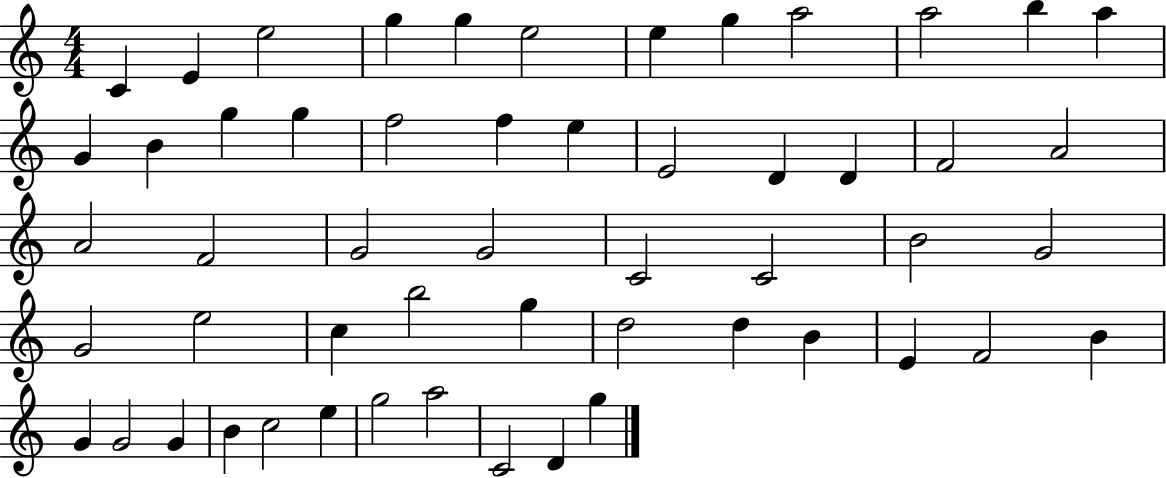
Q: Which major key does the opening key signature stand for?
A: C major